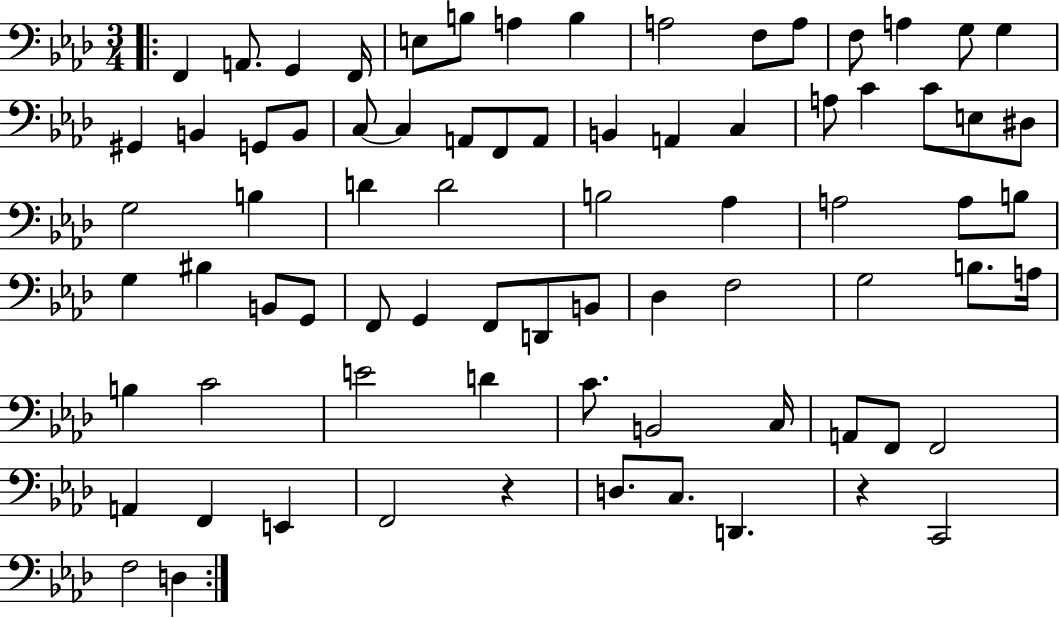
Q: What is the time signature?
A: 3/4